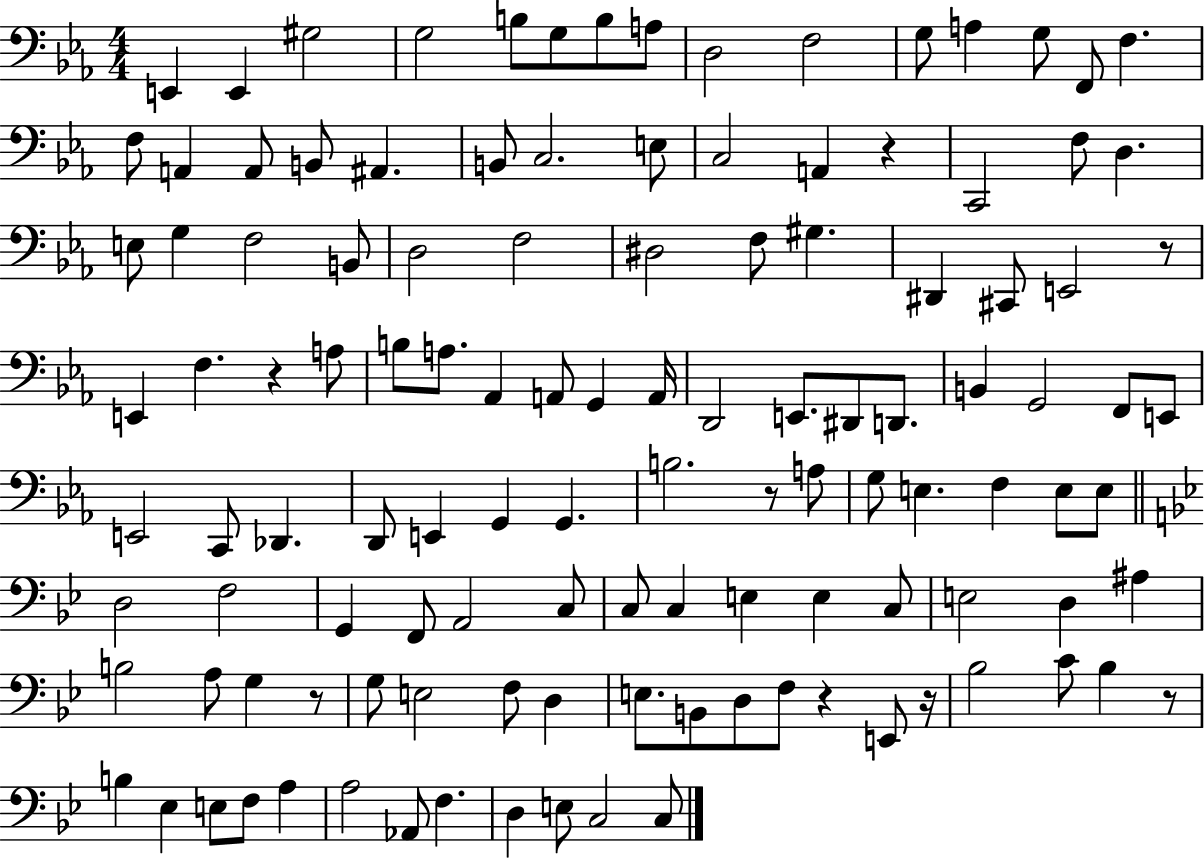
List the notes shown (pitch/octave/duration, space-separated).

E2/q E2/q G#3/h G3/h B3/e G3/e B3/e A3/e D3/h F3/h G3/e A3/q G3/e F2/e F3/q. F3/e A2/q A2/e B2/e A#2/q. B2/e C3/h. E3/e C3/h A2/q R/q C2/h F3/e D3/q. E3/e G3/q F3/h B2/e D3/h F3/h D#3/h F3/e G#3/q. D#2/q C#2/e E2/h R/e E2/q F3/q. R/q A3/e B3/e A3/e. Ab2/q A2/e G2/q A2/s D2/h E2/e. D#2/e D2/e. B2/q G2/h F2/e E2/e E2/h C2/e Db2/q. D2/e E2/q G2/q G2/q. B3/h. R/e A3/e G3/e E3/q. F3/q E3/e E3/e D3/h F3/h G2/q F2/e A2/h C3/e C3/e C3/q E3/q E3/q C3/e E3/h D3/q A#3/q B3/h A3/e G3/q R/e G3/e E3/h F3/e D3/q E3/e. B2/e D3/e F3/e R/q E2/e R/s Bb3/h C4/e Bb3/q R/e B3/q Eb3/q E3/e F3/e A3/q A3/h Ab2/e F3/q. D3/q E3/e C3/h C3/e